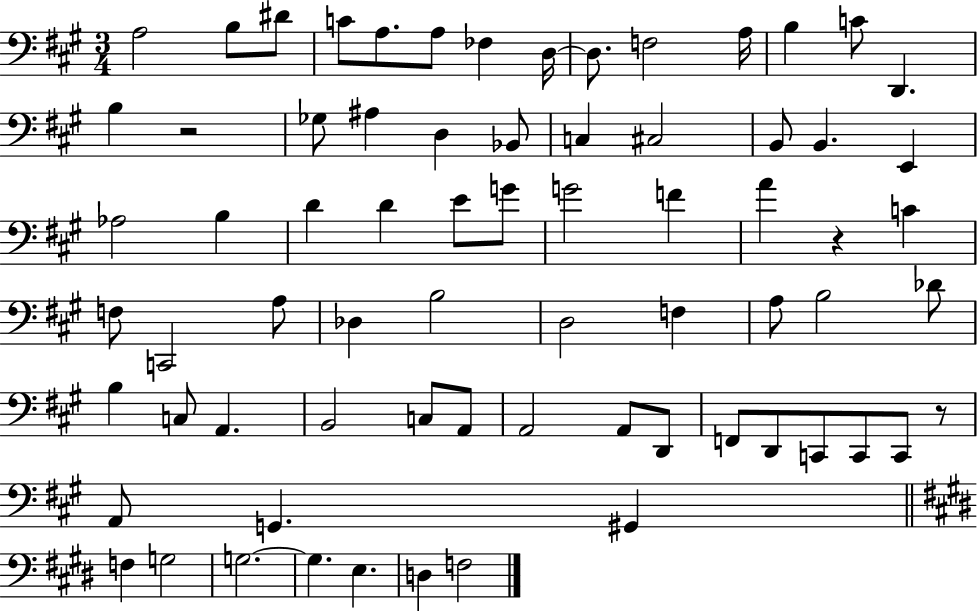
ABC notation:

X:1
T:
M:3/4
L:1/8
K:A clef=bass
A,4 B, ^D | =C A,3/2 A, _F,2 D,/2- | D,3/2 =F,4 A,/2 | B,2 =C D,,3 |
B,2 z4 | _G, ^A,2 D,2 _B,, | =C,2 ^C,4 | B,, B,,3 E,,2 |
_A,4 B,2 | D2 D2 E =G | =G4 =F2 | A2 z2 =C2 |
=F, =C,,4 A, | _D,2 B,4 | D,4 =F,2 | A, B,4 _D |
B,2 =C, A,,3 | B,,4 =C, A,, | A,,4 A,, D,, | =F,, D,, =C,, =C,, =C,, z |
A,, =G,,3 ^G,,2 ||
K:E clef=bass
=F,2 =G,4 | =G,6- | =G,3 E,3 | =D,2 =F,4 |]